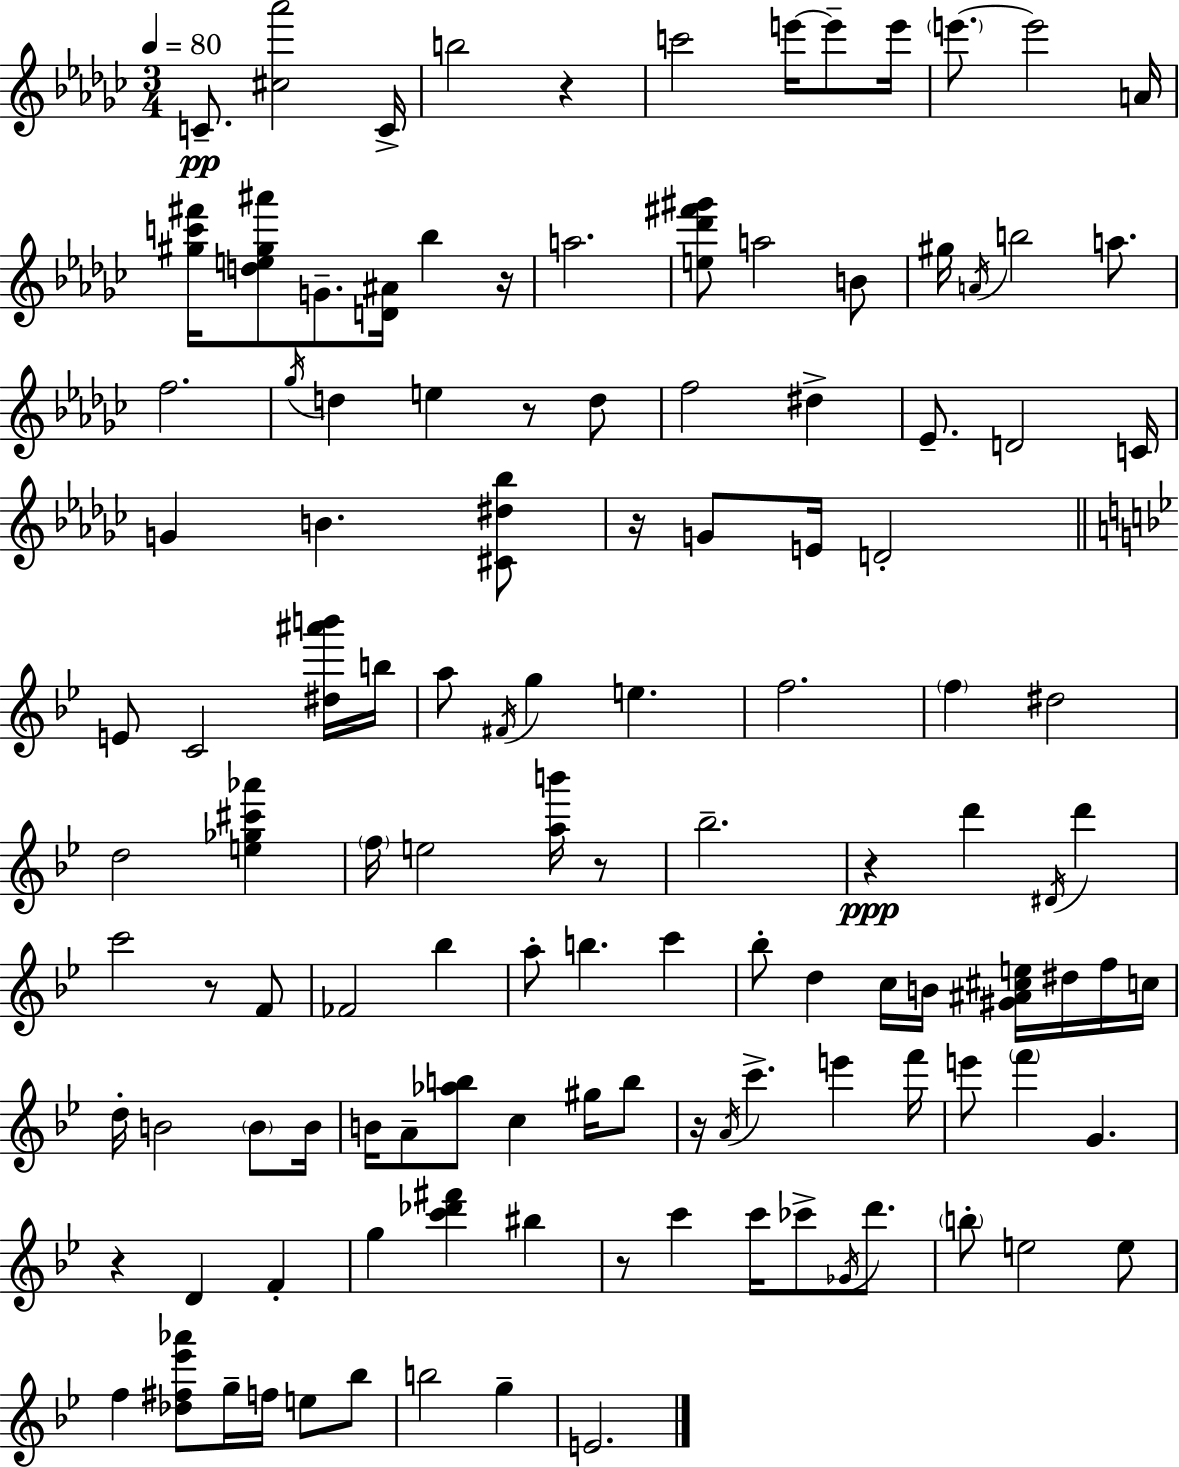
{
  \clef treble
  \numericTimeSignature
  \time 3/4
  \key ees \minor
  \tempo 4 = 80
  c'8.--\pp <cis'' aes'''>2 c'16-> | b''2 r4 | c'''2 e'''16~ e'''8-- e'''16 | \parenthesize e'''8.~ e'''2 a'16 | \break <gis'' c''' fis'''>16 <d'' e'' gis'' ais'''>8 g'8.-- <d' ais'>16 bes''4 r16 | a''2. | <e'' des''' fis''' gis'''>8 a''2 b'8 | gis''16 \acciaccatura { a'16 } b''2 a''8. | \break f''2. | \acciaccatura { ges''16 } d''4 e''4 r8 d''8 | f''2 dis''4-> | ees'8.-- d'2 c'16 | \break g'4 b'4. <cis' dis'' bes''>8 | r16 g'8 e'16 d'2-. | \bar "||" \break \key bes \major e'8 c'2 <dis'' ais''' b'''>16 b''16 | a''8 \acciaccatura { fis'16 } g''4 e''4. | f''2. | \parenthesize f''4 dis''2 | \break d''2 <e'' ges'' cis''' aes'''>4 | \parenthesize f''16 e''2 <a'' b'''>16 r8 | bes''2.-- | r4\ppp d'''4 \acciaccatura { dis'16 } d'''4 | \break c'''2 r8 f'8 | fes'2 bes''4 | a''8-. b''4. c'''4 | bes''8-. d''4 c''16 b'16 <gis' ais' cis'' e''>16 dis''16 f''16 c''16 | \break d''16-. b'2 \parenthesize b'8 b'16 | b'16 a'8-- <aes'' b''>8 c''4 gis''16 b''8 | r16 \acciaccatura { a'16 } c'''4.-> e'''4 f'''16 | e'''8 \parenthesize f'''4 g'4. | \break r4 d'4 f'4-. | g''4 <c''' des''' fis'''>4 bis''4 | r8 c'''4 c'''16 ces'''8-> \acciaccatura { ges'16 } d'''8. | \parenthesize b''8-. e''2 e''8 | \break f''4 <des'' fis'' ees''' aes'''>8 g''16-- f''16 e''8 bes''8 | b''2 g''4-- | e'2. | \bar "|."
}